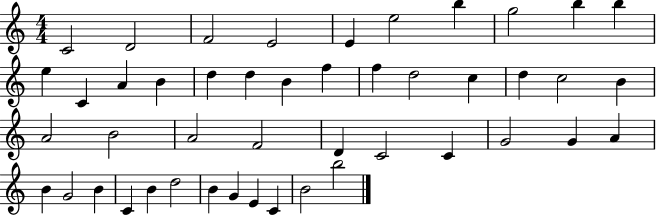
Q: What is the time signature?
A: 4/4